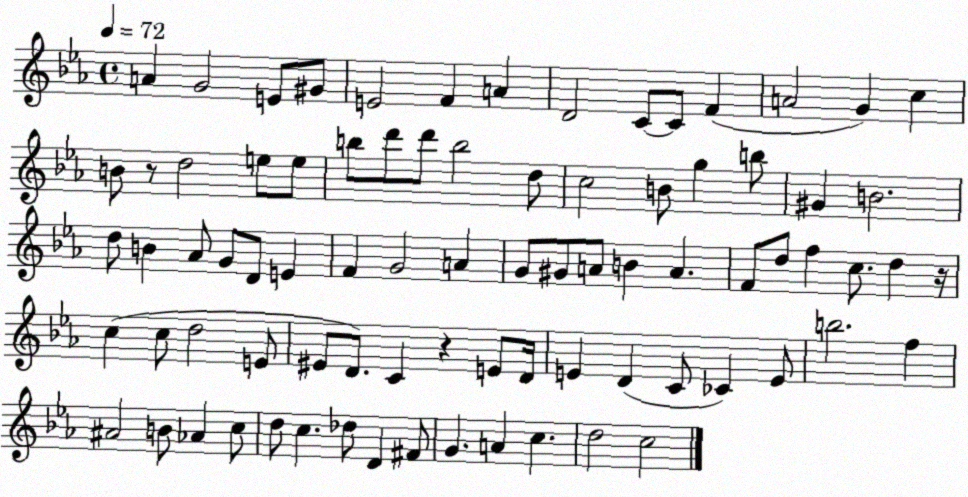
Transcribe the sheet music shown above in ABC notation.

X:1
T:
M:C
L:1/8
Q:1/4=72
K:Eb
=A2 G4 =E ^G | =E4 F2 =A2 | D4 C- C (F2 | =A4 G2) c2 |
=B z d4 =e =e | =b d' d' =b4 d | c4 =B g2 =b | ^G2 =B6 |
d =B2 A G D =E2 | F2 G4 =A2 | G ^G =A =B2 =A3 | F d f2 c3/2 d2 z/2 |
(c2 c d4 =E | ^E D3/2) C2 z2 =E D/2 | =E2 (D2 C _C2) =E | =b6 f2 |
^A4 =B _A2 c | d c3 _d =D2 ^F | G3 =A2 c3 | d4 c4 |]